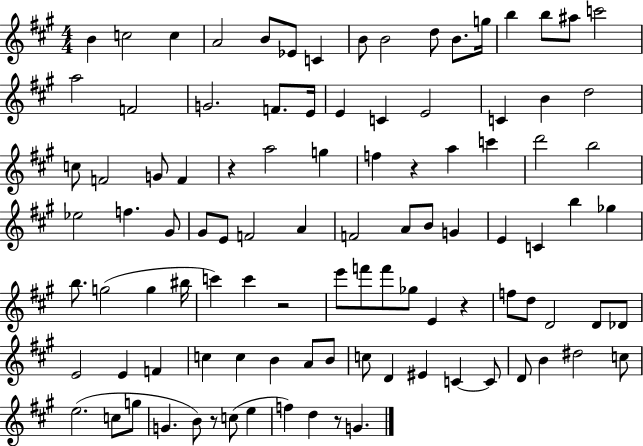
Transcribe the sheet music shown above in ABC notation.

X:1
T:
M:4/4
L:1/8
K:A
B2 =c4 =c2 | A4 B _E =C2 | B B4 d B3/2 =g/2 | b2 b ^a =c'4 |
a4 =F4 | =G6 =F3/2 E/2 | E2 =C2 E4 | =C2 B2 d4 |
=c =F4 =G =F2 | z2 a4 =g2 | =f2 z2 a2 =c'2 | d'4 b4 |
_e4 =f3 G | G E =F4 A2 | =F4 A B =G2 | E2 =C2 b2 _g2 |
b3/2 (=g4 =g2 ^b/2 | =c'2) =c'2 z4 | e' =f' =f' _g E2 z2 | =f d D4 D _D |
E4 E2 =F2 | =c2 =c2 B2 A B | =c D2 ^E2 =C2- =C | D B2 ^d4 =c |
(e6 =c =g | =G3 B) z (=c e2 | =f2) d2 z =G3 |]